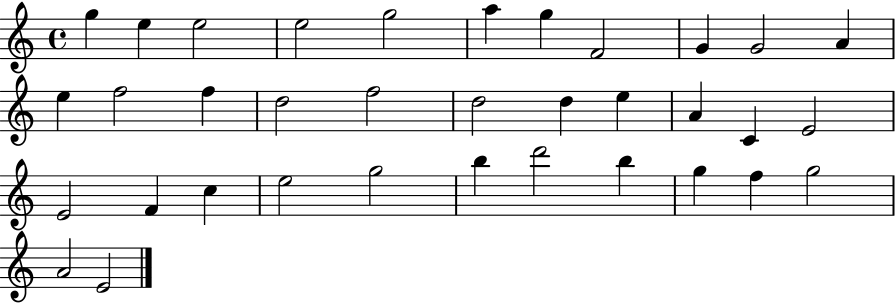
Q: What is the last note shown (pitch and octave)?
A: E4